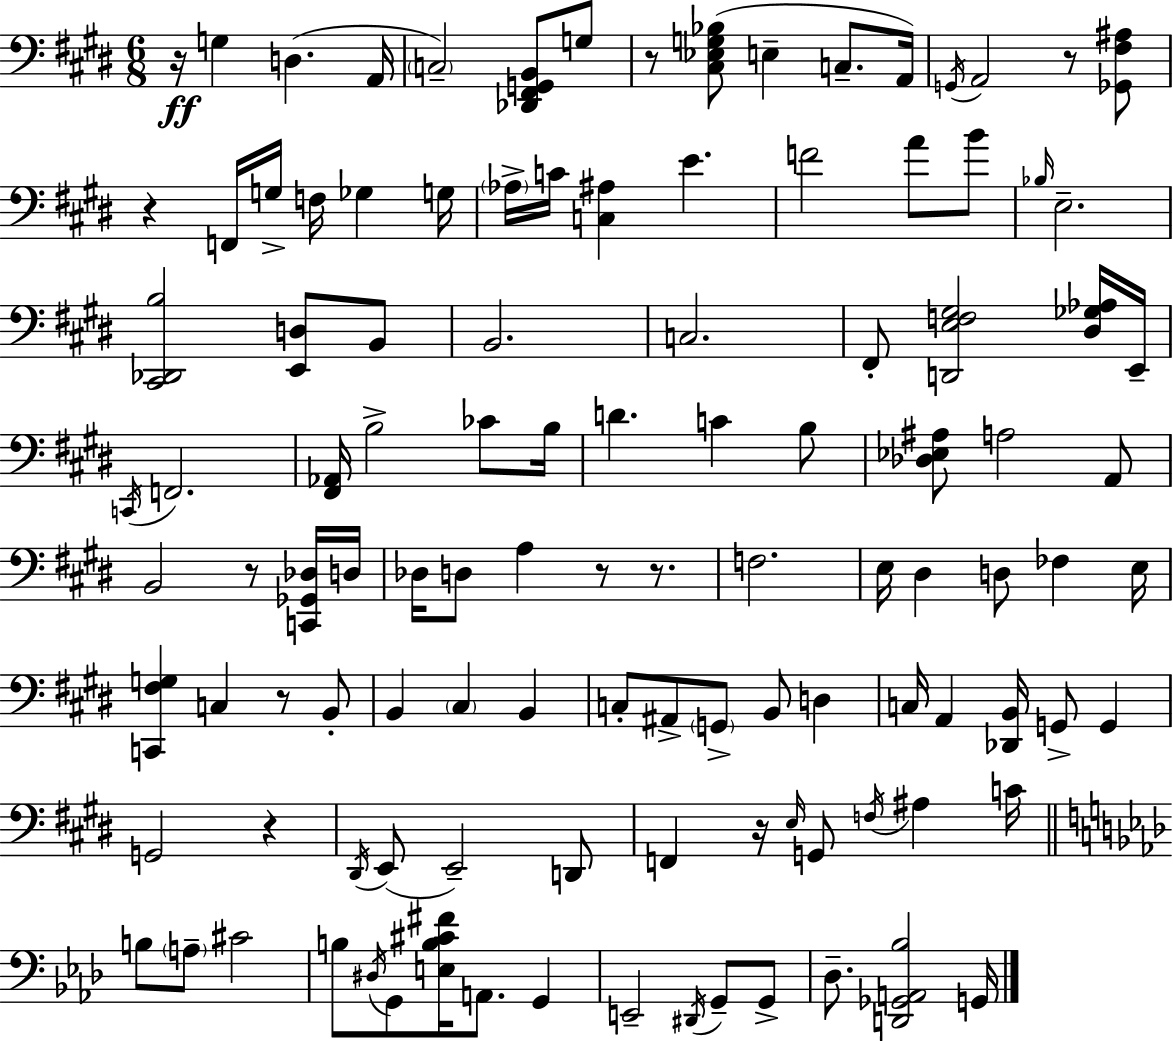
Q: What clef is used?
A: bass